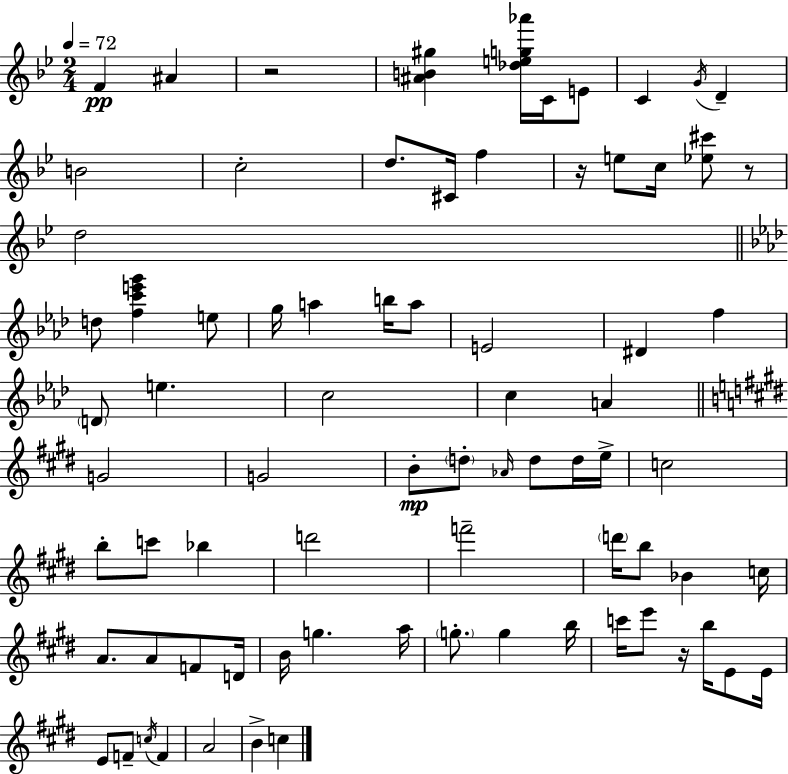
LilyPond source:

{
  \clef treble
  \numericTimeSignature
  \time 2/4
  \key g \minor
  \tempo 4 = 72
  f'4\pp ais'4 | r2 | <ais' b' gis''>4 <des'' e'' g'' aes'''>16 c'16 e'8 | c'4 \acciaccatura { g'16 } d'4-- | \break b'2 | c''2-. | d''8. cis'16 f''4 | r16 e''8 c''16 <ees'' cis'''>8 r8 | \break d''2 | \bar "||" \break \key aes \major d''8 <f'' c''' e''' g'''>4 e''8 | g''16 a''4 b''16 a''8 | e'2 | dis'4 f''4 | \break \parenthesize d'8 e''4. | c''2 | c''4 a'4 | \bar "||" \break \key e \major g'2 | g'2 | b'8-.\mp \parenthesize d''8-. \grace { aes'16 } d''8 d''16 e''16-> | c''2 | \break b''8-. c'''8 bes''4 | d'''2 | f'''2-- | \parenthesize d'''16 b''8 bes'4 c''16 | \break a'8. a'8 f'8 d'16 | b'16 g''4. a''16 | \parenthesize g''8.-. g''4 b''16 | c'''16 e'''8 r16 b''16 e'8 e'16 | \break e'8 f'8-- \acciaccatura { c''16 } f'4 | a'2 | b'4-> c''4 | \bar "|."
}